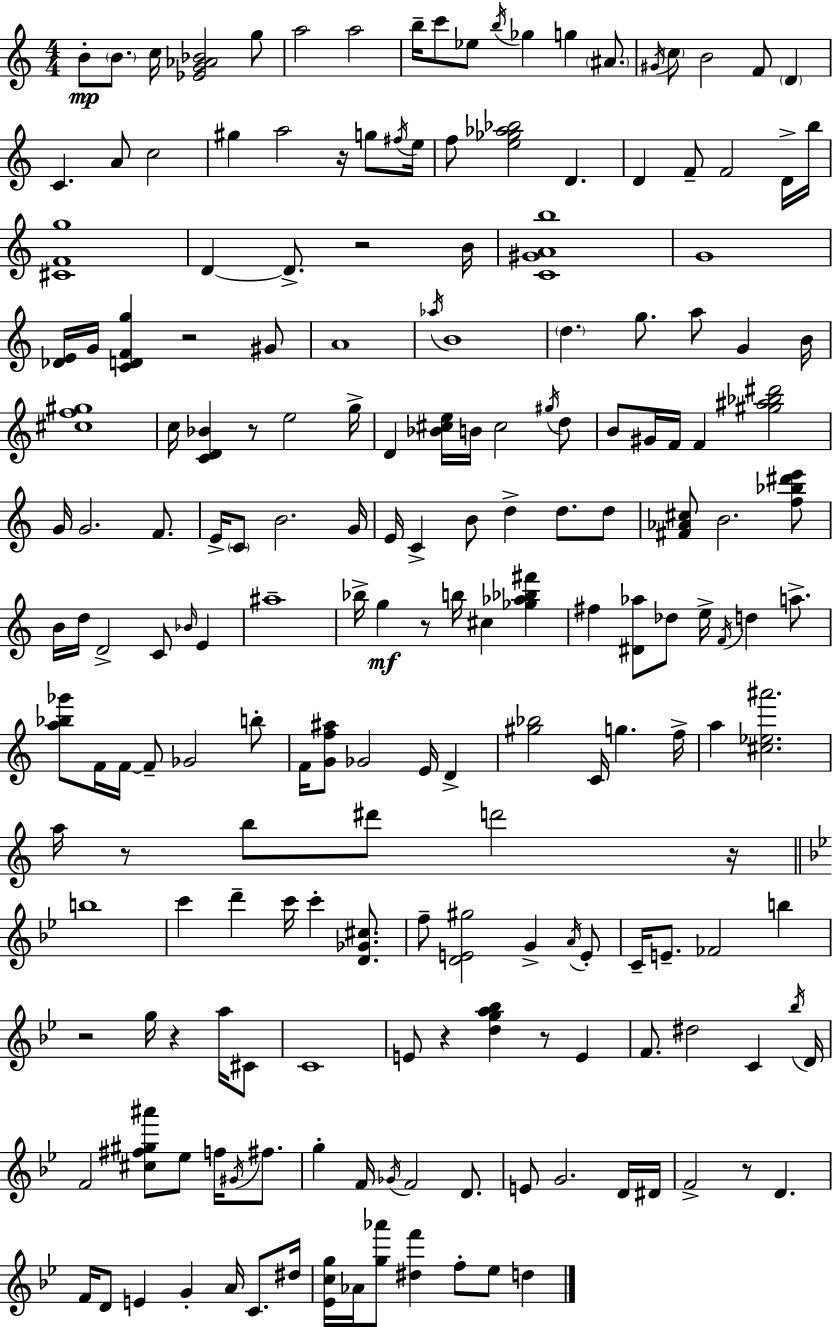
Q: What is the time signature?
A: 4/4